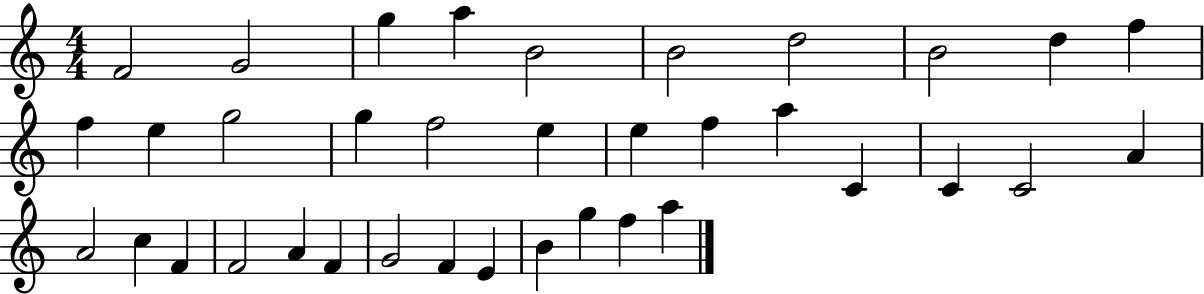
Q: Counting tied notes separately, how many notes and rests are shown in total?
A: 36